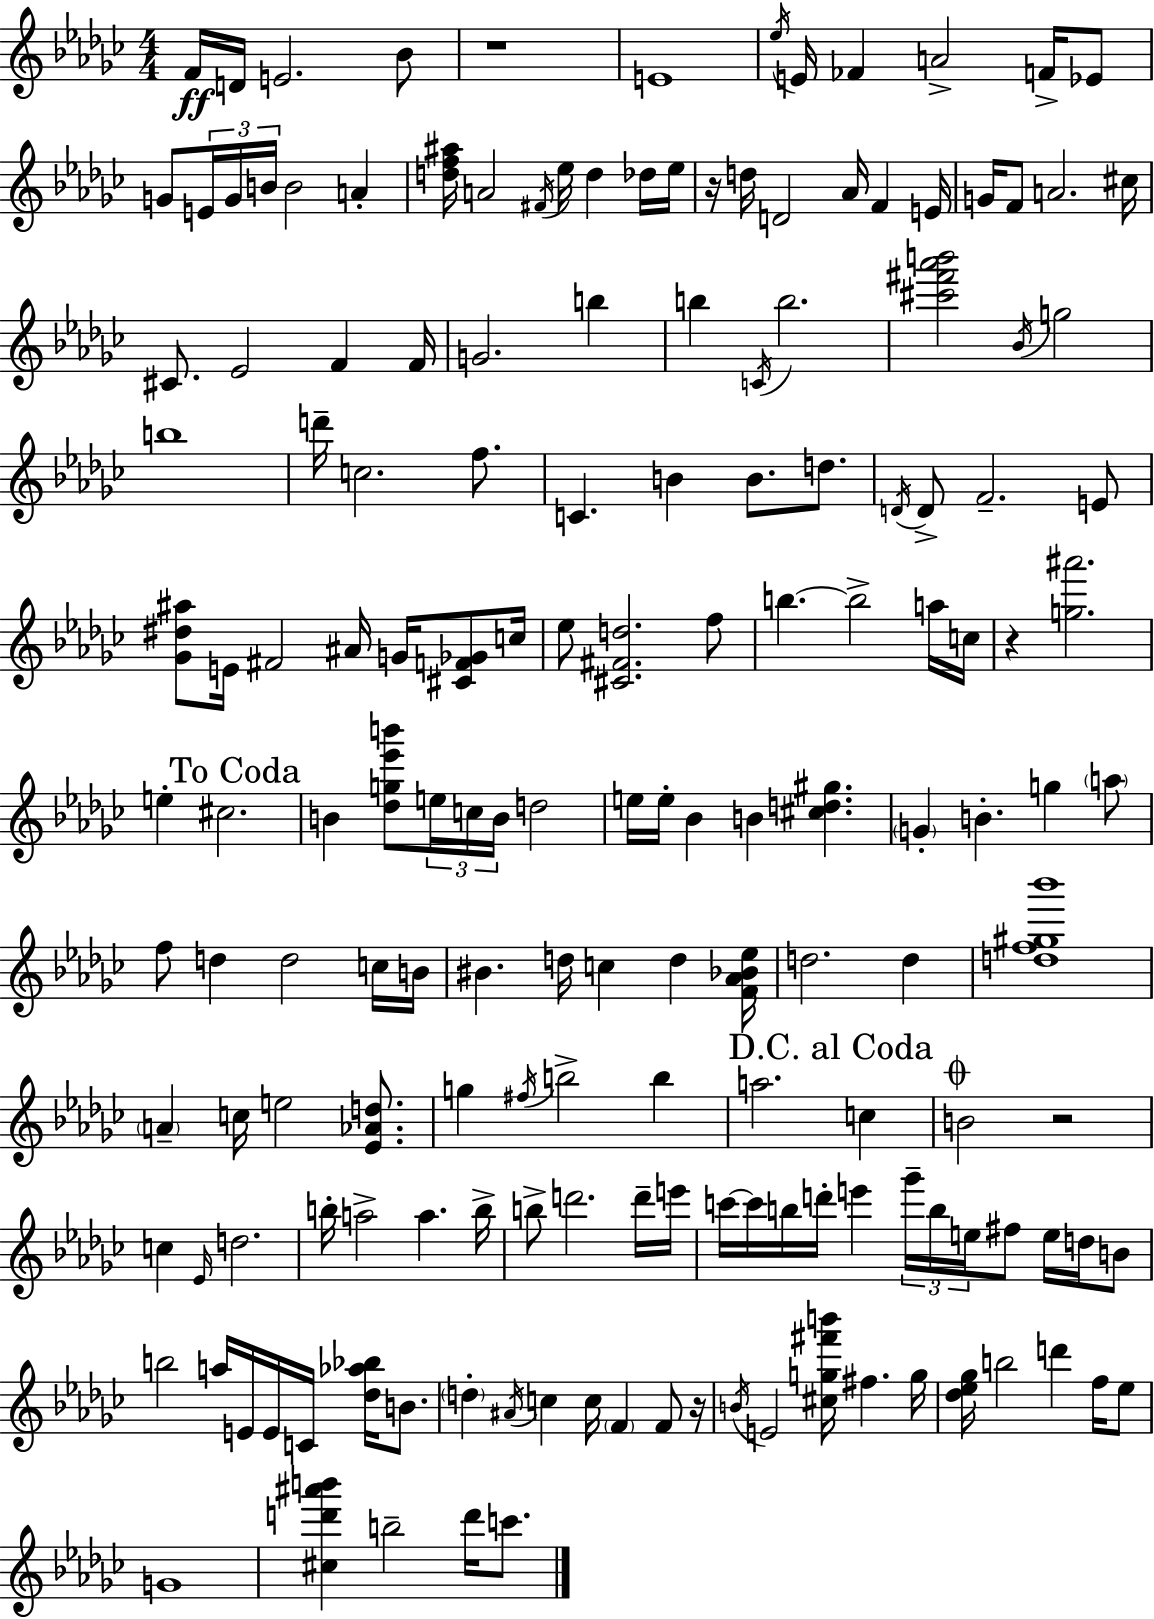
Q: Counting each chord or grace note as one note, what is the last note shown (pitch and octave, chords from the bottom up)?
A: C6